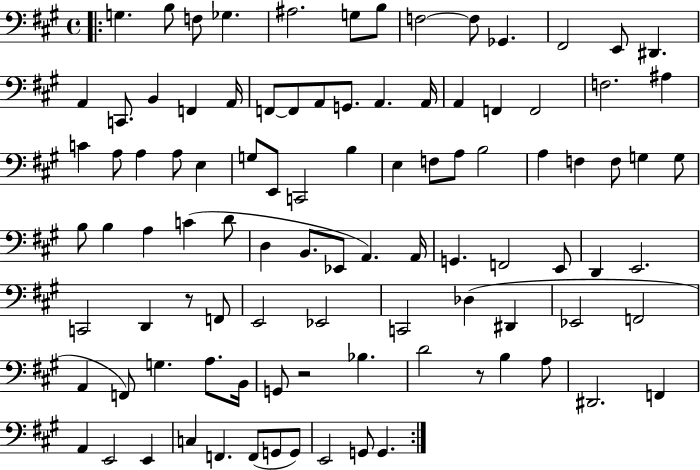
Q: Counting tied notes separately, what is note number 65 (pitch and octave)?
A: F2